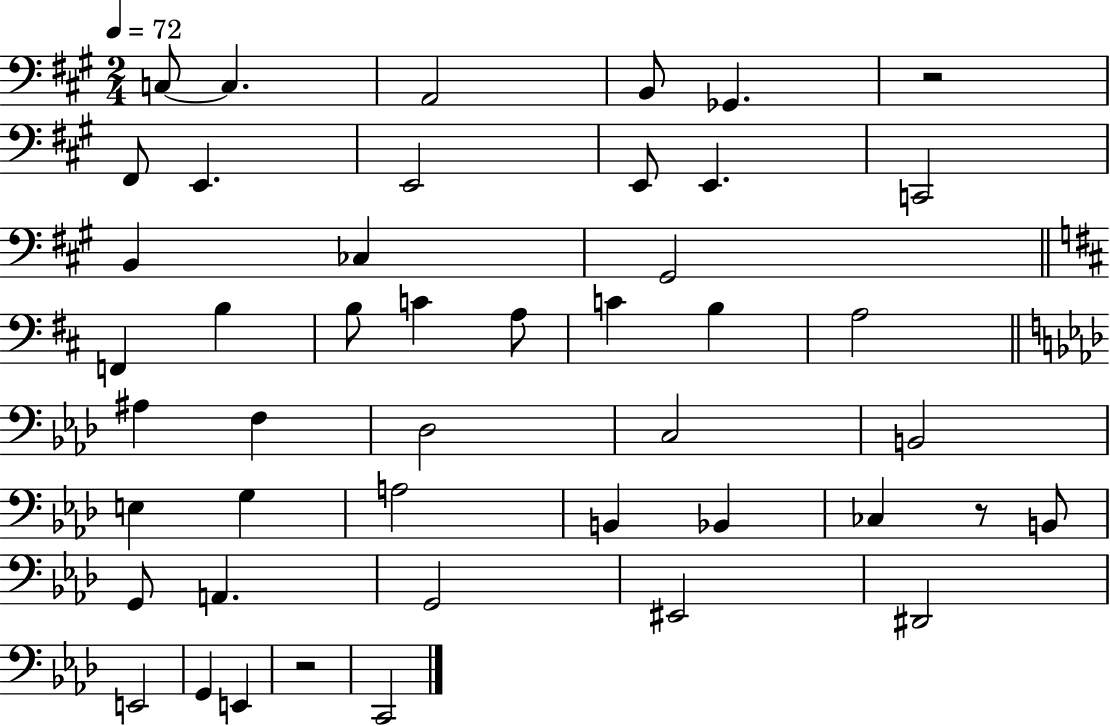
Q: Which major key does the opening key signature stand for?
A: A major